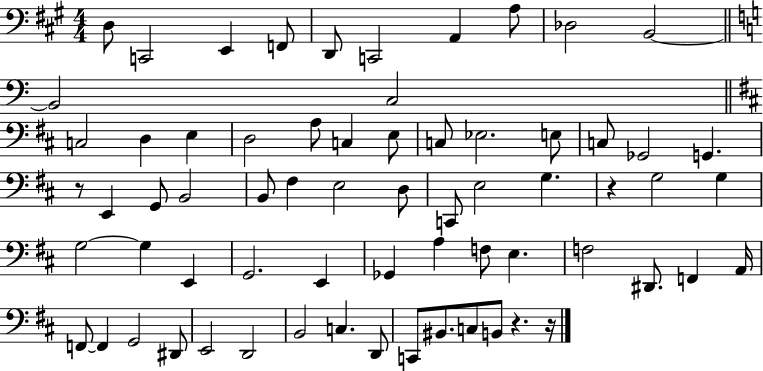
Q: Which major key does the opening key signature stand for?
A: A major